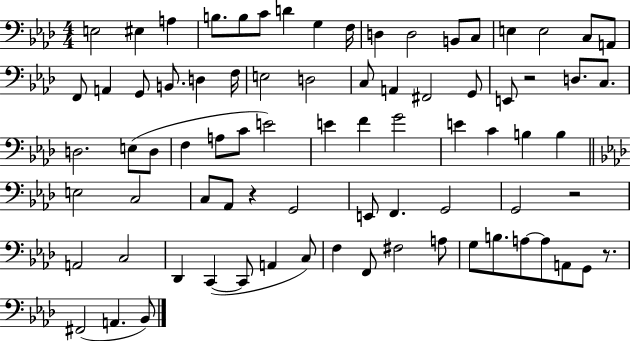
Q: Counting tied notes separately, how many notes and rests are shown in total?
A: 79